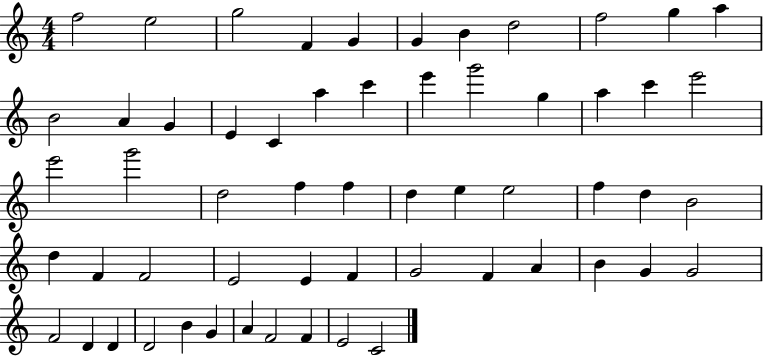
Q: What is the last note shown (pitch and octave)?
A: C4